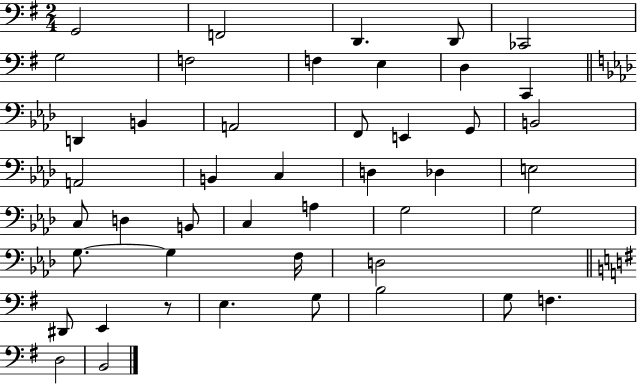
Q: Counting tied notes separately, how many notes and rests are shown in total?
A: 45